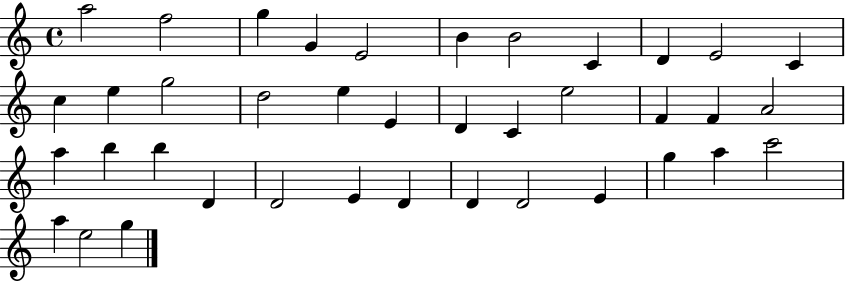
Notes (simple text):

A5/h F5/h G5/q G4/q E4/h B4/q B4/h C4/q D4/q E4/h C4/q C5/q E5/q G5/h D5/h E5/q E4/q D4/q C4/q E5/h F4/q F4/q A4/h A5/q B5/q B5/q D4/q D4/h E4/q D4/q D4/q D4/h E4/q G5/q A5/q C6/h A5/q E5/h G5/q